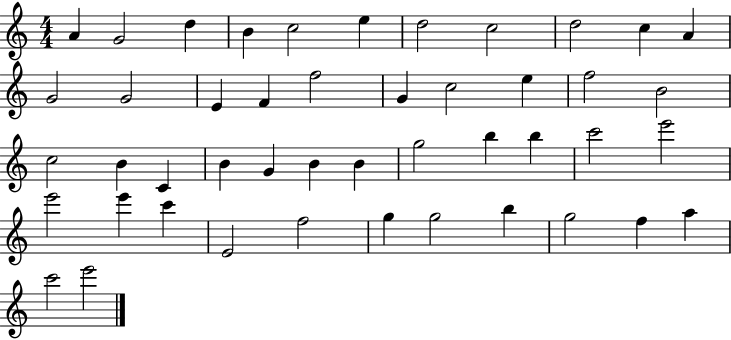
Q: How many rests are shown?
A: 0